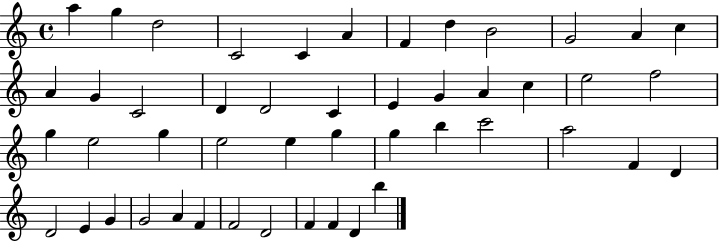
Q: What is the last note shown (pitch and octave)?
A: B5